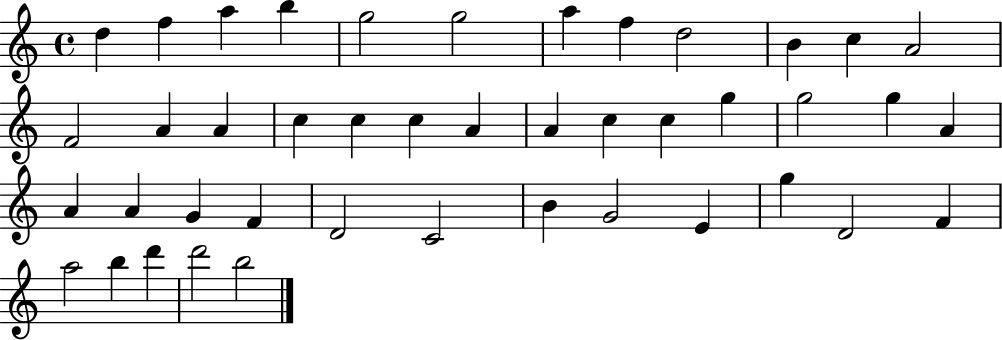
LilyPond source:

{
  \clef treble
  \time 4/4
  \defaultTimeSignature
  \key c \major
  d''4 f''4 a''4 b''4 | g''2 g''2 | a''4 f''4 d''2 | b'4 c''4 a'2 | \break f'2 a'4 a'4 | c''4 c''4 c''4 a'4 | a'4 c''4 c''4 g''4 | g''2 g''4 a'4 | \break a'4 a'4 g'4 f'4 | d'2 c'2 | b'4 g'2 e'4 | g''4 d'2 f'4 | \break a''2 b''4 d'''4 | d'''2 b''2 | \bar "|."
}